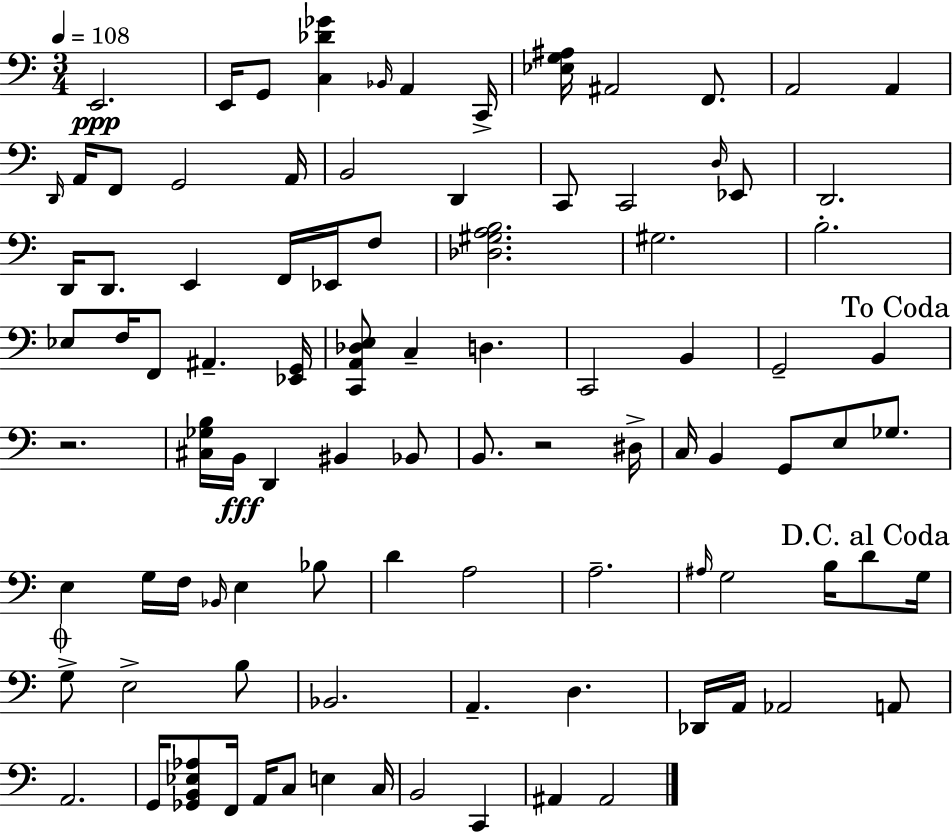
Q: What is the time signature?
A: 3/4